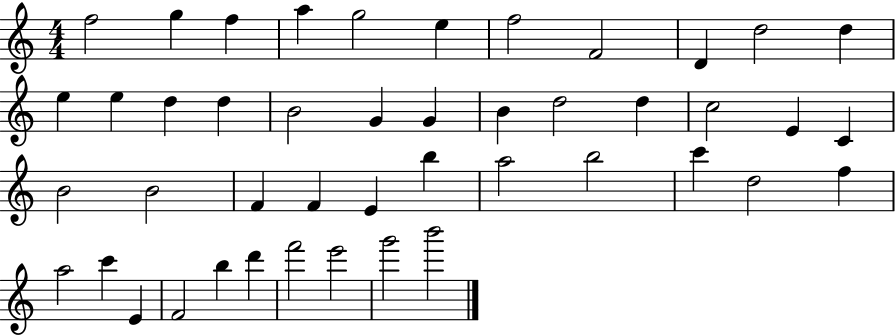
{
  \clef treble
  \numericTimeSignature
  \time 4/4
  \key c \major
  f''2 g''4 f''4 | a''4 g''2 e''4 | f''2 f'2 | d'4 d''2 d''4 | \break e''4 e''4 d''4 d''4 | b'2 g'4 g'4 | b'4 d''2 d''4 | c''2 e'4 c'4 | \break b'2 b'2 | f'4 f'4 e'4 b''4 | a''2 b''2 | c'''4 d''2 f''4 | \break a''2 c'''4 e'4 | f'2 b''4 d'''4 | f'''2 e'''2 | g'''2 b'''2 | \break \bar "|."
}